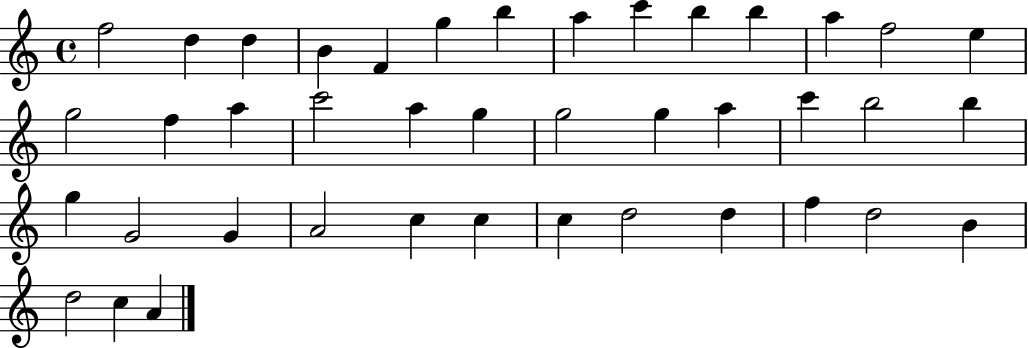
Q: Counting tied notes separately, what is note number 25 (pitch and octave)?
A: B5